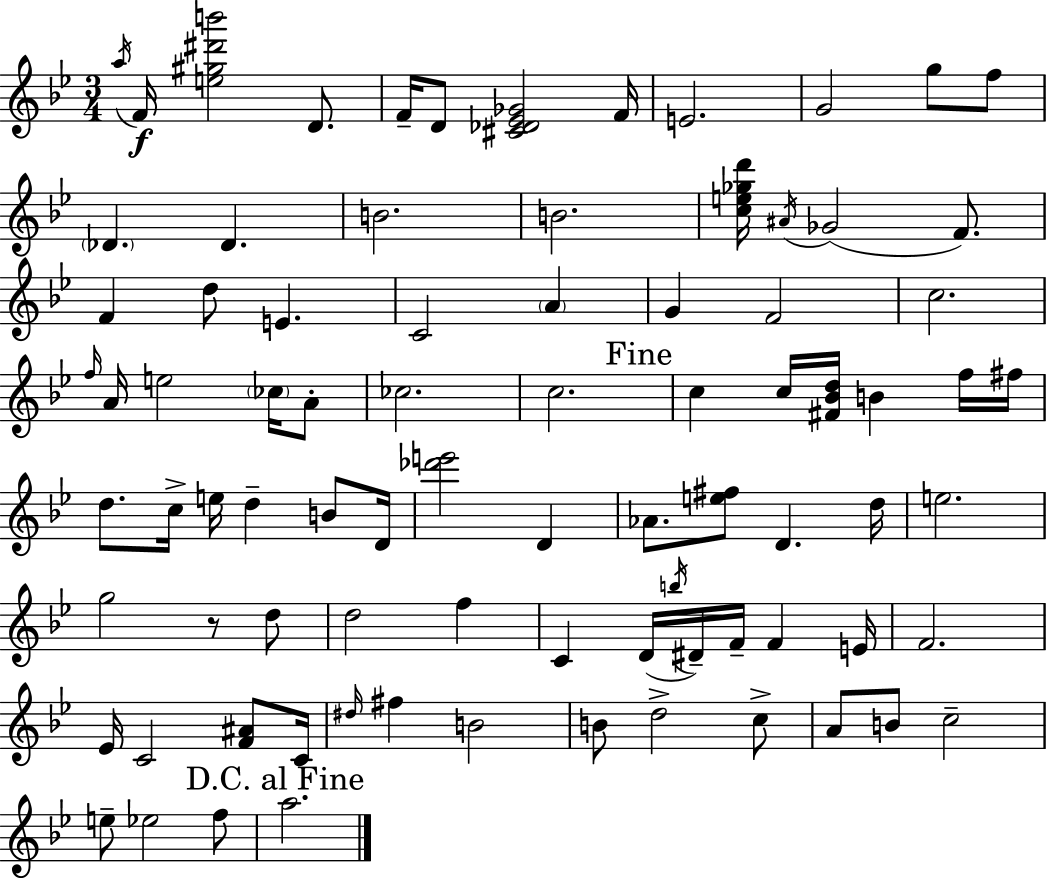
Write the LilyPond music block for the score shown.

{
  \clef treble
  \numericTimeSignature
  \time 3/4
  \key bes \major
  \acciaccatura { a''16 }\f f'16 <e'' gis'' dis''' b'''>2 d'8. | f'16-- d'8 <cis' des' ees' ges'>2 f'16 | e'2. | g'2 g''8 f''8 | \break \parenthesize des'4. des'4. | b'2. | b'2. | <c'' e'' ges'' d'''>16 \acciaccatura { ais'16 }( ges'2 f'8.) | \break f'4 d''8 e'4. | c'2 \parenthesize a'4 | g'4 f'2 | c''2. | \break \grace { f''16 } a'16 e''2 \parenthesize ces''16 a'8-. | ces''2. | c''2. | \once \override Score.RehearsalMark.break-visibility = #begin-of-line-invisible \once \override Score.RehearsalMark.self-alignment-X = #RIGHT \mark "Fine" c''4 c''16 <fis' bes' d''>16 b'4 f''16 fis''16 | \break d''8. c''16-> e''16 d''4-- b'8 d'16 | <des''' e'''>2 d'4 | aes'8. <e'' fis''>8 d'4. d''16 | e''2. | \break g''2 r8 d''8 | d''2 f''4 | c'4 d'16( \acciaccatura { b''16 } dis'16--) f'16-- f'4 e'16 | f'2. | \break ees'16 c'2 <f' ais'>8 c'16 | \grace { dis''16 } fis''4 b'2 | b'8 d''2-> c''8-> | a'8 b'8 c''2-- | \break e''8-- ees''2 f''8 | a''2. | \once \override Score.RehearsalMark.break-visibility = #begin-of-line-invisible \once \override Score.RehearsalMark.self-alignment-X = #RIGHT \mark "D.C. al Fine" \bar "|."
}